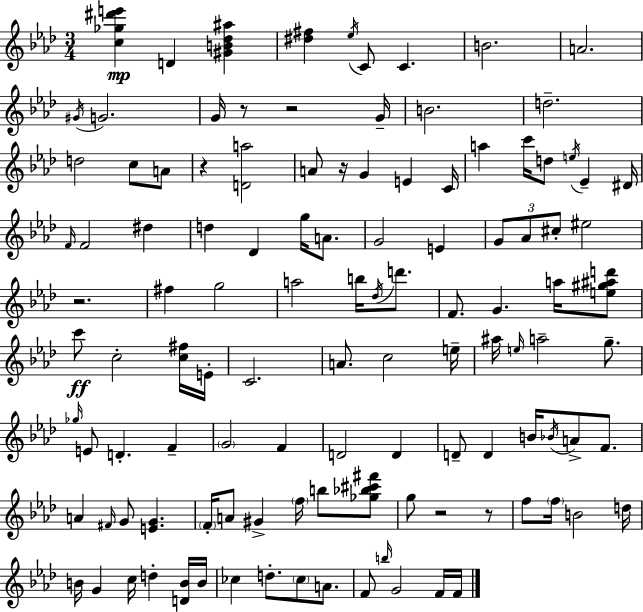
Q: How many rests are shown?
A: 7